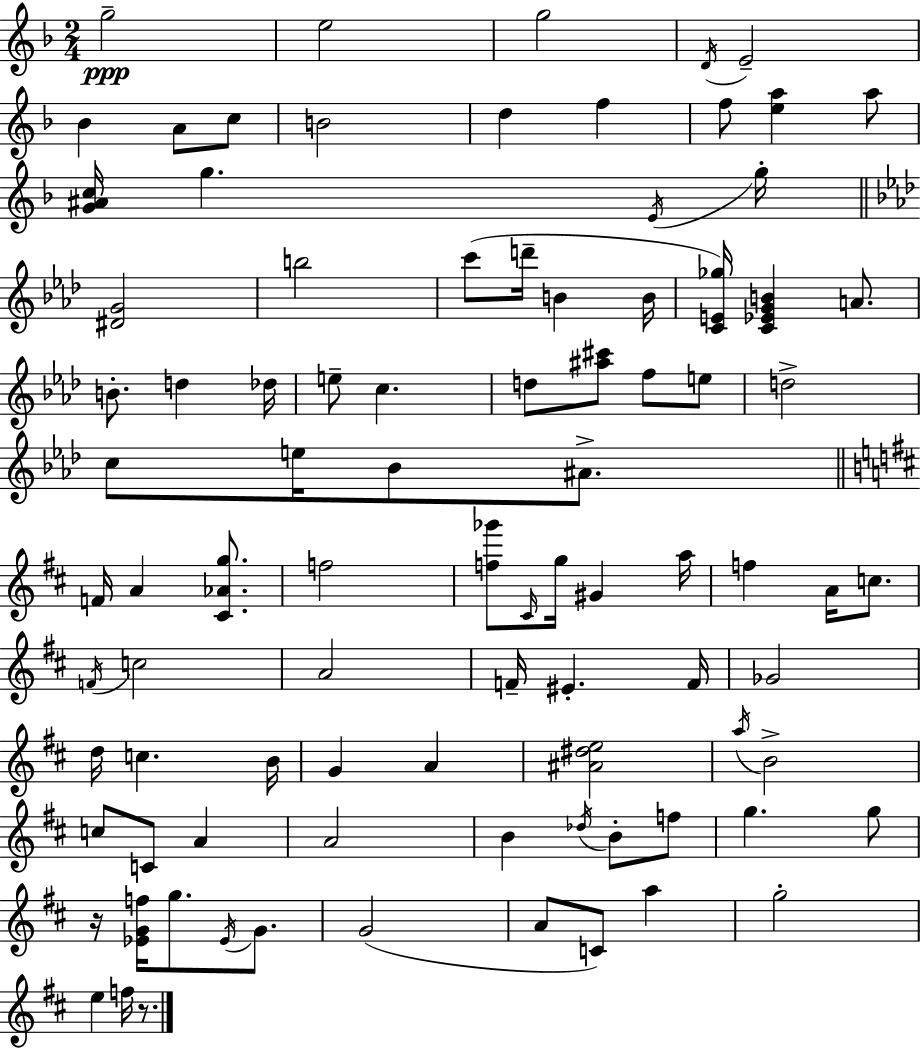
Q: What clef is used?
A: treble